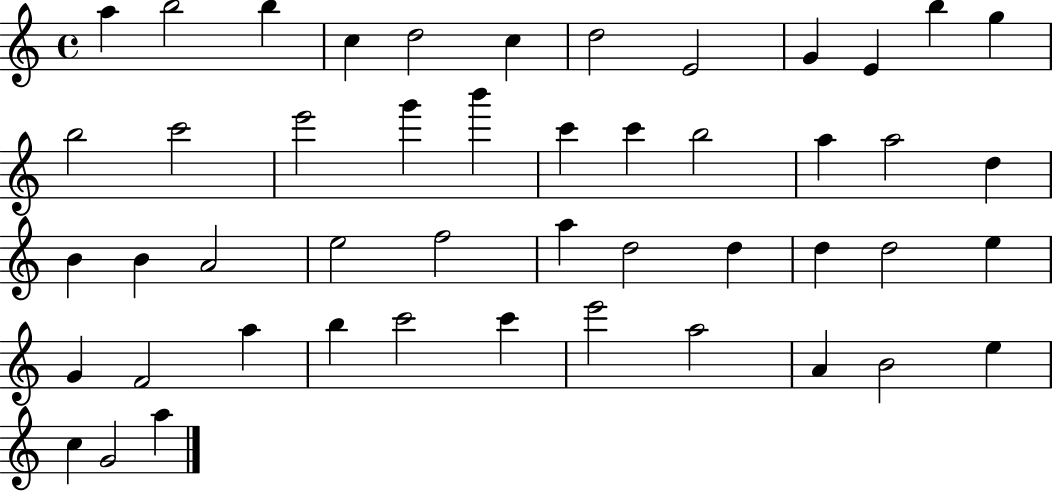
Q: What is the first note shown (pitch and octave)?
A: A5